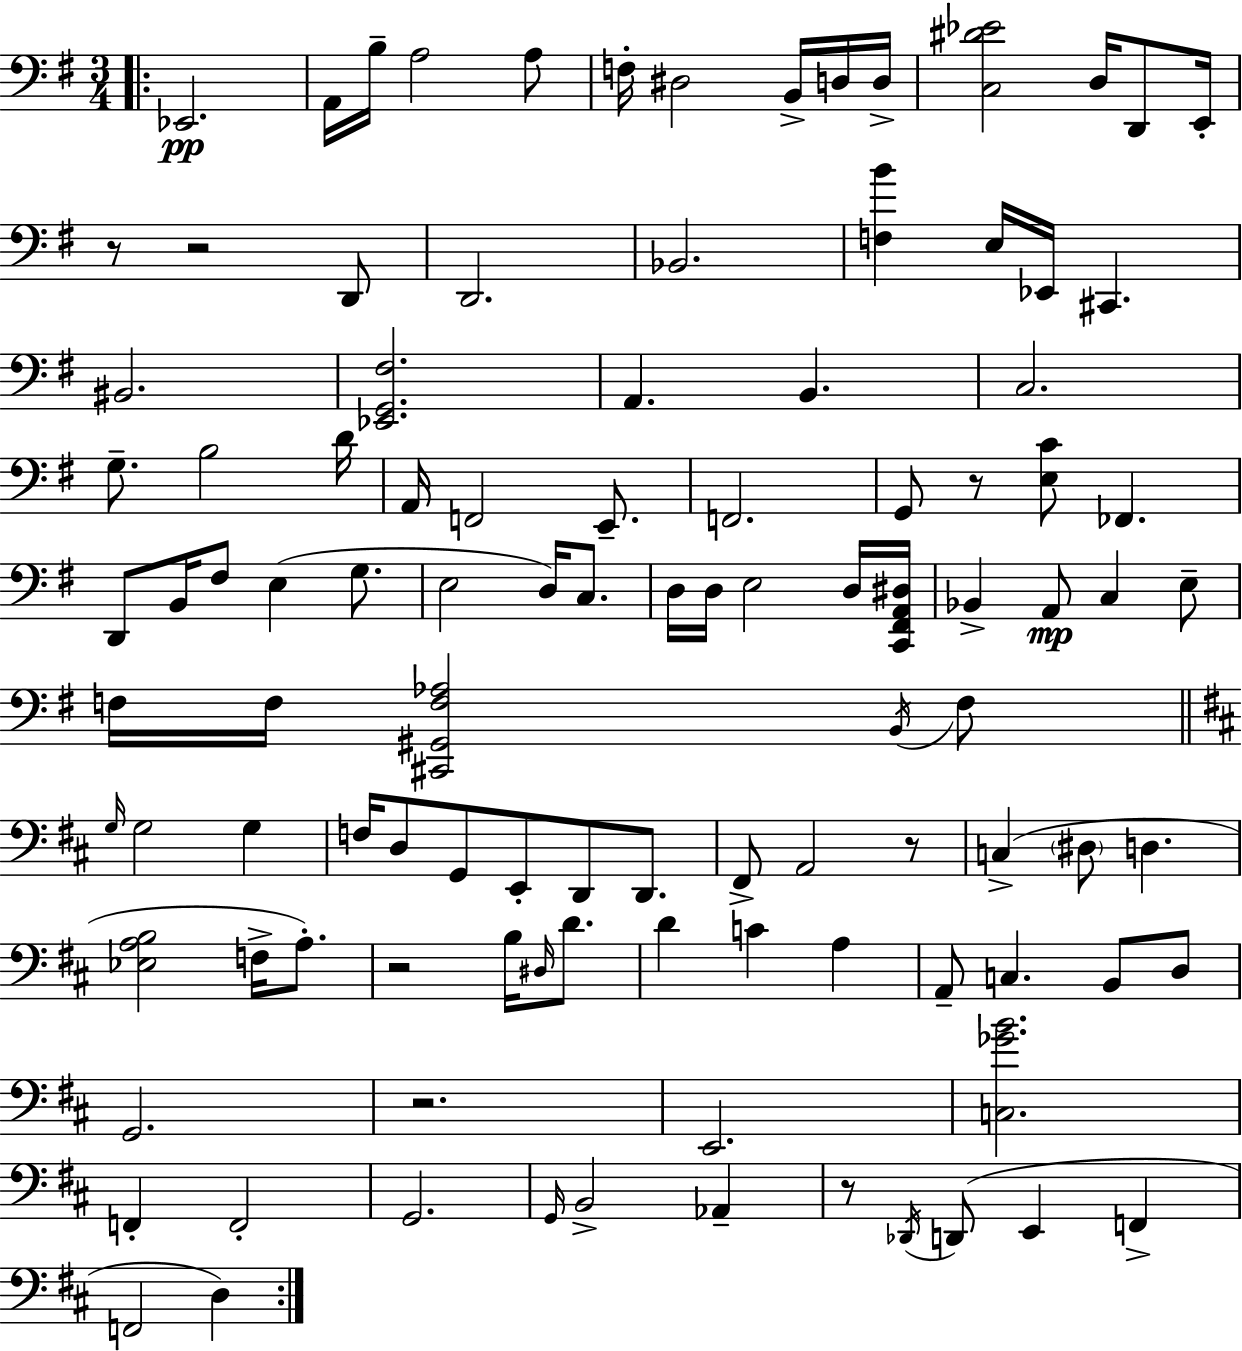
X:1
T:
M:3/4
L:1/8
K:G clef=bass
|: !pp!_E,,6 | A,,/2 !tenuto!B,/2 A,4 A, | .=F,/2 ^D,4 !accent!B,,/2 =D,/2 !accent!=D,/2 | [C,^D_E]4 =D,/2 =D,, .=E,,/2 |
z z4 D,, | D,,6 | _B,,6 | [=F,B]2 E,/2 _E,,/2 ^C,,3 |
^B,,6 | [_E,,G,,F,]6 | A,,3 B,,3 | C,6 |
!tenuto!G,3/2 B,4 D/2 | A,,/2 =F,,4 !tenuto!E,,3/2 | =F,,6 | G,, z [E,C] _F,,3 |
D,, B,,/2 F, (E,2 G,3/2 | E,4 D,/2) C,3/2 | D,/2 D,/2 E,4 D,/2 [C,,F,,A,,^D,]/2 | !accent!_B,,2 !mp!A,, C,2 !tenuto!E, |
=F,/2 =F,/2 [^C,,^G,,=F,_A,]4 {/B,,/2} =F, ||
K:D clef=bass
{G,/2} G,4 G,2 | =F,/2 D, G,, .E,, D,, D,,3/2 | !accent!F,, A,,4 z | (!accent!=C,2 ^D, =D,3 |
[_E,A,B,]4 !accent!=F,/2 .A,3/2) | z4 B,/2 {^D,/2} =D3/2 | D2 =C2 A,2 | !tenuto!A,, =C,3 B,, D, |
G,,6 | z6 | E,,6 | [=C,_GB]6 |
.=F,,2 .=F,,4 | G,,6 | {G,,/2} !accent!B,,4 !tenuto!_A,,2 | z {/_D,,/2} (=D,, E,,2 !accent!=F,,2 |
=F,,4 D,2) :|